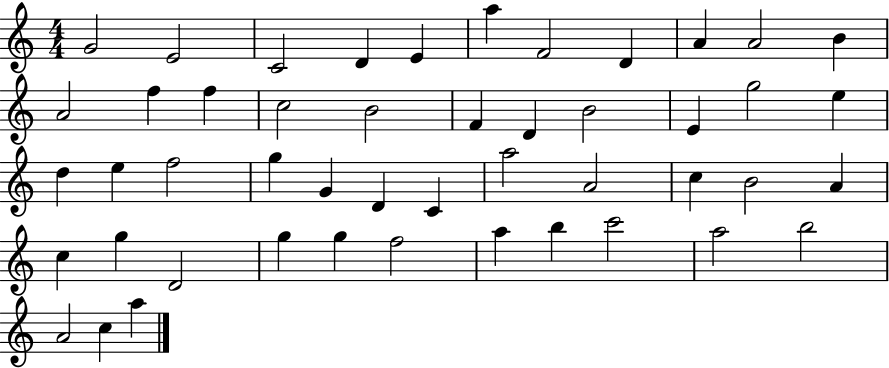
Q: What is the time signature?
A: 4/4